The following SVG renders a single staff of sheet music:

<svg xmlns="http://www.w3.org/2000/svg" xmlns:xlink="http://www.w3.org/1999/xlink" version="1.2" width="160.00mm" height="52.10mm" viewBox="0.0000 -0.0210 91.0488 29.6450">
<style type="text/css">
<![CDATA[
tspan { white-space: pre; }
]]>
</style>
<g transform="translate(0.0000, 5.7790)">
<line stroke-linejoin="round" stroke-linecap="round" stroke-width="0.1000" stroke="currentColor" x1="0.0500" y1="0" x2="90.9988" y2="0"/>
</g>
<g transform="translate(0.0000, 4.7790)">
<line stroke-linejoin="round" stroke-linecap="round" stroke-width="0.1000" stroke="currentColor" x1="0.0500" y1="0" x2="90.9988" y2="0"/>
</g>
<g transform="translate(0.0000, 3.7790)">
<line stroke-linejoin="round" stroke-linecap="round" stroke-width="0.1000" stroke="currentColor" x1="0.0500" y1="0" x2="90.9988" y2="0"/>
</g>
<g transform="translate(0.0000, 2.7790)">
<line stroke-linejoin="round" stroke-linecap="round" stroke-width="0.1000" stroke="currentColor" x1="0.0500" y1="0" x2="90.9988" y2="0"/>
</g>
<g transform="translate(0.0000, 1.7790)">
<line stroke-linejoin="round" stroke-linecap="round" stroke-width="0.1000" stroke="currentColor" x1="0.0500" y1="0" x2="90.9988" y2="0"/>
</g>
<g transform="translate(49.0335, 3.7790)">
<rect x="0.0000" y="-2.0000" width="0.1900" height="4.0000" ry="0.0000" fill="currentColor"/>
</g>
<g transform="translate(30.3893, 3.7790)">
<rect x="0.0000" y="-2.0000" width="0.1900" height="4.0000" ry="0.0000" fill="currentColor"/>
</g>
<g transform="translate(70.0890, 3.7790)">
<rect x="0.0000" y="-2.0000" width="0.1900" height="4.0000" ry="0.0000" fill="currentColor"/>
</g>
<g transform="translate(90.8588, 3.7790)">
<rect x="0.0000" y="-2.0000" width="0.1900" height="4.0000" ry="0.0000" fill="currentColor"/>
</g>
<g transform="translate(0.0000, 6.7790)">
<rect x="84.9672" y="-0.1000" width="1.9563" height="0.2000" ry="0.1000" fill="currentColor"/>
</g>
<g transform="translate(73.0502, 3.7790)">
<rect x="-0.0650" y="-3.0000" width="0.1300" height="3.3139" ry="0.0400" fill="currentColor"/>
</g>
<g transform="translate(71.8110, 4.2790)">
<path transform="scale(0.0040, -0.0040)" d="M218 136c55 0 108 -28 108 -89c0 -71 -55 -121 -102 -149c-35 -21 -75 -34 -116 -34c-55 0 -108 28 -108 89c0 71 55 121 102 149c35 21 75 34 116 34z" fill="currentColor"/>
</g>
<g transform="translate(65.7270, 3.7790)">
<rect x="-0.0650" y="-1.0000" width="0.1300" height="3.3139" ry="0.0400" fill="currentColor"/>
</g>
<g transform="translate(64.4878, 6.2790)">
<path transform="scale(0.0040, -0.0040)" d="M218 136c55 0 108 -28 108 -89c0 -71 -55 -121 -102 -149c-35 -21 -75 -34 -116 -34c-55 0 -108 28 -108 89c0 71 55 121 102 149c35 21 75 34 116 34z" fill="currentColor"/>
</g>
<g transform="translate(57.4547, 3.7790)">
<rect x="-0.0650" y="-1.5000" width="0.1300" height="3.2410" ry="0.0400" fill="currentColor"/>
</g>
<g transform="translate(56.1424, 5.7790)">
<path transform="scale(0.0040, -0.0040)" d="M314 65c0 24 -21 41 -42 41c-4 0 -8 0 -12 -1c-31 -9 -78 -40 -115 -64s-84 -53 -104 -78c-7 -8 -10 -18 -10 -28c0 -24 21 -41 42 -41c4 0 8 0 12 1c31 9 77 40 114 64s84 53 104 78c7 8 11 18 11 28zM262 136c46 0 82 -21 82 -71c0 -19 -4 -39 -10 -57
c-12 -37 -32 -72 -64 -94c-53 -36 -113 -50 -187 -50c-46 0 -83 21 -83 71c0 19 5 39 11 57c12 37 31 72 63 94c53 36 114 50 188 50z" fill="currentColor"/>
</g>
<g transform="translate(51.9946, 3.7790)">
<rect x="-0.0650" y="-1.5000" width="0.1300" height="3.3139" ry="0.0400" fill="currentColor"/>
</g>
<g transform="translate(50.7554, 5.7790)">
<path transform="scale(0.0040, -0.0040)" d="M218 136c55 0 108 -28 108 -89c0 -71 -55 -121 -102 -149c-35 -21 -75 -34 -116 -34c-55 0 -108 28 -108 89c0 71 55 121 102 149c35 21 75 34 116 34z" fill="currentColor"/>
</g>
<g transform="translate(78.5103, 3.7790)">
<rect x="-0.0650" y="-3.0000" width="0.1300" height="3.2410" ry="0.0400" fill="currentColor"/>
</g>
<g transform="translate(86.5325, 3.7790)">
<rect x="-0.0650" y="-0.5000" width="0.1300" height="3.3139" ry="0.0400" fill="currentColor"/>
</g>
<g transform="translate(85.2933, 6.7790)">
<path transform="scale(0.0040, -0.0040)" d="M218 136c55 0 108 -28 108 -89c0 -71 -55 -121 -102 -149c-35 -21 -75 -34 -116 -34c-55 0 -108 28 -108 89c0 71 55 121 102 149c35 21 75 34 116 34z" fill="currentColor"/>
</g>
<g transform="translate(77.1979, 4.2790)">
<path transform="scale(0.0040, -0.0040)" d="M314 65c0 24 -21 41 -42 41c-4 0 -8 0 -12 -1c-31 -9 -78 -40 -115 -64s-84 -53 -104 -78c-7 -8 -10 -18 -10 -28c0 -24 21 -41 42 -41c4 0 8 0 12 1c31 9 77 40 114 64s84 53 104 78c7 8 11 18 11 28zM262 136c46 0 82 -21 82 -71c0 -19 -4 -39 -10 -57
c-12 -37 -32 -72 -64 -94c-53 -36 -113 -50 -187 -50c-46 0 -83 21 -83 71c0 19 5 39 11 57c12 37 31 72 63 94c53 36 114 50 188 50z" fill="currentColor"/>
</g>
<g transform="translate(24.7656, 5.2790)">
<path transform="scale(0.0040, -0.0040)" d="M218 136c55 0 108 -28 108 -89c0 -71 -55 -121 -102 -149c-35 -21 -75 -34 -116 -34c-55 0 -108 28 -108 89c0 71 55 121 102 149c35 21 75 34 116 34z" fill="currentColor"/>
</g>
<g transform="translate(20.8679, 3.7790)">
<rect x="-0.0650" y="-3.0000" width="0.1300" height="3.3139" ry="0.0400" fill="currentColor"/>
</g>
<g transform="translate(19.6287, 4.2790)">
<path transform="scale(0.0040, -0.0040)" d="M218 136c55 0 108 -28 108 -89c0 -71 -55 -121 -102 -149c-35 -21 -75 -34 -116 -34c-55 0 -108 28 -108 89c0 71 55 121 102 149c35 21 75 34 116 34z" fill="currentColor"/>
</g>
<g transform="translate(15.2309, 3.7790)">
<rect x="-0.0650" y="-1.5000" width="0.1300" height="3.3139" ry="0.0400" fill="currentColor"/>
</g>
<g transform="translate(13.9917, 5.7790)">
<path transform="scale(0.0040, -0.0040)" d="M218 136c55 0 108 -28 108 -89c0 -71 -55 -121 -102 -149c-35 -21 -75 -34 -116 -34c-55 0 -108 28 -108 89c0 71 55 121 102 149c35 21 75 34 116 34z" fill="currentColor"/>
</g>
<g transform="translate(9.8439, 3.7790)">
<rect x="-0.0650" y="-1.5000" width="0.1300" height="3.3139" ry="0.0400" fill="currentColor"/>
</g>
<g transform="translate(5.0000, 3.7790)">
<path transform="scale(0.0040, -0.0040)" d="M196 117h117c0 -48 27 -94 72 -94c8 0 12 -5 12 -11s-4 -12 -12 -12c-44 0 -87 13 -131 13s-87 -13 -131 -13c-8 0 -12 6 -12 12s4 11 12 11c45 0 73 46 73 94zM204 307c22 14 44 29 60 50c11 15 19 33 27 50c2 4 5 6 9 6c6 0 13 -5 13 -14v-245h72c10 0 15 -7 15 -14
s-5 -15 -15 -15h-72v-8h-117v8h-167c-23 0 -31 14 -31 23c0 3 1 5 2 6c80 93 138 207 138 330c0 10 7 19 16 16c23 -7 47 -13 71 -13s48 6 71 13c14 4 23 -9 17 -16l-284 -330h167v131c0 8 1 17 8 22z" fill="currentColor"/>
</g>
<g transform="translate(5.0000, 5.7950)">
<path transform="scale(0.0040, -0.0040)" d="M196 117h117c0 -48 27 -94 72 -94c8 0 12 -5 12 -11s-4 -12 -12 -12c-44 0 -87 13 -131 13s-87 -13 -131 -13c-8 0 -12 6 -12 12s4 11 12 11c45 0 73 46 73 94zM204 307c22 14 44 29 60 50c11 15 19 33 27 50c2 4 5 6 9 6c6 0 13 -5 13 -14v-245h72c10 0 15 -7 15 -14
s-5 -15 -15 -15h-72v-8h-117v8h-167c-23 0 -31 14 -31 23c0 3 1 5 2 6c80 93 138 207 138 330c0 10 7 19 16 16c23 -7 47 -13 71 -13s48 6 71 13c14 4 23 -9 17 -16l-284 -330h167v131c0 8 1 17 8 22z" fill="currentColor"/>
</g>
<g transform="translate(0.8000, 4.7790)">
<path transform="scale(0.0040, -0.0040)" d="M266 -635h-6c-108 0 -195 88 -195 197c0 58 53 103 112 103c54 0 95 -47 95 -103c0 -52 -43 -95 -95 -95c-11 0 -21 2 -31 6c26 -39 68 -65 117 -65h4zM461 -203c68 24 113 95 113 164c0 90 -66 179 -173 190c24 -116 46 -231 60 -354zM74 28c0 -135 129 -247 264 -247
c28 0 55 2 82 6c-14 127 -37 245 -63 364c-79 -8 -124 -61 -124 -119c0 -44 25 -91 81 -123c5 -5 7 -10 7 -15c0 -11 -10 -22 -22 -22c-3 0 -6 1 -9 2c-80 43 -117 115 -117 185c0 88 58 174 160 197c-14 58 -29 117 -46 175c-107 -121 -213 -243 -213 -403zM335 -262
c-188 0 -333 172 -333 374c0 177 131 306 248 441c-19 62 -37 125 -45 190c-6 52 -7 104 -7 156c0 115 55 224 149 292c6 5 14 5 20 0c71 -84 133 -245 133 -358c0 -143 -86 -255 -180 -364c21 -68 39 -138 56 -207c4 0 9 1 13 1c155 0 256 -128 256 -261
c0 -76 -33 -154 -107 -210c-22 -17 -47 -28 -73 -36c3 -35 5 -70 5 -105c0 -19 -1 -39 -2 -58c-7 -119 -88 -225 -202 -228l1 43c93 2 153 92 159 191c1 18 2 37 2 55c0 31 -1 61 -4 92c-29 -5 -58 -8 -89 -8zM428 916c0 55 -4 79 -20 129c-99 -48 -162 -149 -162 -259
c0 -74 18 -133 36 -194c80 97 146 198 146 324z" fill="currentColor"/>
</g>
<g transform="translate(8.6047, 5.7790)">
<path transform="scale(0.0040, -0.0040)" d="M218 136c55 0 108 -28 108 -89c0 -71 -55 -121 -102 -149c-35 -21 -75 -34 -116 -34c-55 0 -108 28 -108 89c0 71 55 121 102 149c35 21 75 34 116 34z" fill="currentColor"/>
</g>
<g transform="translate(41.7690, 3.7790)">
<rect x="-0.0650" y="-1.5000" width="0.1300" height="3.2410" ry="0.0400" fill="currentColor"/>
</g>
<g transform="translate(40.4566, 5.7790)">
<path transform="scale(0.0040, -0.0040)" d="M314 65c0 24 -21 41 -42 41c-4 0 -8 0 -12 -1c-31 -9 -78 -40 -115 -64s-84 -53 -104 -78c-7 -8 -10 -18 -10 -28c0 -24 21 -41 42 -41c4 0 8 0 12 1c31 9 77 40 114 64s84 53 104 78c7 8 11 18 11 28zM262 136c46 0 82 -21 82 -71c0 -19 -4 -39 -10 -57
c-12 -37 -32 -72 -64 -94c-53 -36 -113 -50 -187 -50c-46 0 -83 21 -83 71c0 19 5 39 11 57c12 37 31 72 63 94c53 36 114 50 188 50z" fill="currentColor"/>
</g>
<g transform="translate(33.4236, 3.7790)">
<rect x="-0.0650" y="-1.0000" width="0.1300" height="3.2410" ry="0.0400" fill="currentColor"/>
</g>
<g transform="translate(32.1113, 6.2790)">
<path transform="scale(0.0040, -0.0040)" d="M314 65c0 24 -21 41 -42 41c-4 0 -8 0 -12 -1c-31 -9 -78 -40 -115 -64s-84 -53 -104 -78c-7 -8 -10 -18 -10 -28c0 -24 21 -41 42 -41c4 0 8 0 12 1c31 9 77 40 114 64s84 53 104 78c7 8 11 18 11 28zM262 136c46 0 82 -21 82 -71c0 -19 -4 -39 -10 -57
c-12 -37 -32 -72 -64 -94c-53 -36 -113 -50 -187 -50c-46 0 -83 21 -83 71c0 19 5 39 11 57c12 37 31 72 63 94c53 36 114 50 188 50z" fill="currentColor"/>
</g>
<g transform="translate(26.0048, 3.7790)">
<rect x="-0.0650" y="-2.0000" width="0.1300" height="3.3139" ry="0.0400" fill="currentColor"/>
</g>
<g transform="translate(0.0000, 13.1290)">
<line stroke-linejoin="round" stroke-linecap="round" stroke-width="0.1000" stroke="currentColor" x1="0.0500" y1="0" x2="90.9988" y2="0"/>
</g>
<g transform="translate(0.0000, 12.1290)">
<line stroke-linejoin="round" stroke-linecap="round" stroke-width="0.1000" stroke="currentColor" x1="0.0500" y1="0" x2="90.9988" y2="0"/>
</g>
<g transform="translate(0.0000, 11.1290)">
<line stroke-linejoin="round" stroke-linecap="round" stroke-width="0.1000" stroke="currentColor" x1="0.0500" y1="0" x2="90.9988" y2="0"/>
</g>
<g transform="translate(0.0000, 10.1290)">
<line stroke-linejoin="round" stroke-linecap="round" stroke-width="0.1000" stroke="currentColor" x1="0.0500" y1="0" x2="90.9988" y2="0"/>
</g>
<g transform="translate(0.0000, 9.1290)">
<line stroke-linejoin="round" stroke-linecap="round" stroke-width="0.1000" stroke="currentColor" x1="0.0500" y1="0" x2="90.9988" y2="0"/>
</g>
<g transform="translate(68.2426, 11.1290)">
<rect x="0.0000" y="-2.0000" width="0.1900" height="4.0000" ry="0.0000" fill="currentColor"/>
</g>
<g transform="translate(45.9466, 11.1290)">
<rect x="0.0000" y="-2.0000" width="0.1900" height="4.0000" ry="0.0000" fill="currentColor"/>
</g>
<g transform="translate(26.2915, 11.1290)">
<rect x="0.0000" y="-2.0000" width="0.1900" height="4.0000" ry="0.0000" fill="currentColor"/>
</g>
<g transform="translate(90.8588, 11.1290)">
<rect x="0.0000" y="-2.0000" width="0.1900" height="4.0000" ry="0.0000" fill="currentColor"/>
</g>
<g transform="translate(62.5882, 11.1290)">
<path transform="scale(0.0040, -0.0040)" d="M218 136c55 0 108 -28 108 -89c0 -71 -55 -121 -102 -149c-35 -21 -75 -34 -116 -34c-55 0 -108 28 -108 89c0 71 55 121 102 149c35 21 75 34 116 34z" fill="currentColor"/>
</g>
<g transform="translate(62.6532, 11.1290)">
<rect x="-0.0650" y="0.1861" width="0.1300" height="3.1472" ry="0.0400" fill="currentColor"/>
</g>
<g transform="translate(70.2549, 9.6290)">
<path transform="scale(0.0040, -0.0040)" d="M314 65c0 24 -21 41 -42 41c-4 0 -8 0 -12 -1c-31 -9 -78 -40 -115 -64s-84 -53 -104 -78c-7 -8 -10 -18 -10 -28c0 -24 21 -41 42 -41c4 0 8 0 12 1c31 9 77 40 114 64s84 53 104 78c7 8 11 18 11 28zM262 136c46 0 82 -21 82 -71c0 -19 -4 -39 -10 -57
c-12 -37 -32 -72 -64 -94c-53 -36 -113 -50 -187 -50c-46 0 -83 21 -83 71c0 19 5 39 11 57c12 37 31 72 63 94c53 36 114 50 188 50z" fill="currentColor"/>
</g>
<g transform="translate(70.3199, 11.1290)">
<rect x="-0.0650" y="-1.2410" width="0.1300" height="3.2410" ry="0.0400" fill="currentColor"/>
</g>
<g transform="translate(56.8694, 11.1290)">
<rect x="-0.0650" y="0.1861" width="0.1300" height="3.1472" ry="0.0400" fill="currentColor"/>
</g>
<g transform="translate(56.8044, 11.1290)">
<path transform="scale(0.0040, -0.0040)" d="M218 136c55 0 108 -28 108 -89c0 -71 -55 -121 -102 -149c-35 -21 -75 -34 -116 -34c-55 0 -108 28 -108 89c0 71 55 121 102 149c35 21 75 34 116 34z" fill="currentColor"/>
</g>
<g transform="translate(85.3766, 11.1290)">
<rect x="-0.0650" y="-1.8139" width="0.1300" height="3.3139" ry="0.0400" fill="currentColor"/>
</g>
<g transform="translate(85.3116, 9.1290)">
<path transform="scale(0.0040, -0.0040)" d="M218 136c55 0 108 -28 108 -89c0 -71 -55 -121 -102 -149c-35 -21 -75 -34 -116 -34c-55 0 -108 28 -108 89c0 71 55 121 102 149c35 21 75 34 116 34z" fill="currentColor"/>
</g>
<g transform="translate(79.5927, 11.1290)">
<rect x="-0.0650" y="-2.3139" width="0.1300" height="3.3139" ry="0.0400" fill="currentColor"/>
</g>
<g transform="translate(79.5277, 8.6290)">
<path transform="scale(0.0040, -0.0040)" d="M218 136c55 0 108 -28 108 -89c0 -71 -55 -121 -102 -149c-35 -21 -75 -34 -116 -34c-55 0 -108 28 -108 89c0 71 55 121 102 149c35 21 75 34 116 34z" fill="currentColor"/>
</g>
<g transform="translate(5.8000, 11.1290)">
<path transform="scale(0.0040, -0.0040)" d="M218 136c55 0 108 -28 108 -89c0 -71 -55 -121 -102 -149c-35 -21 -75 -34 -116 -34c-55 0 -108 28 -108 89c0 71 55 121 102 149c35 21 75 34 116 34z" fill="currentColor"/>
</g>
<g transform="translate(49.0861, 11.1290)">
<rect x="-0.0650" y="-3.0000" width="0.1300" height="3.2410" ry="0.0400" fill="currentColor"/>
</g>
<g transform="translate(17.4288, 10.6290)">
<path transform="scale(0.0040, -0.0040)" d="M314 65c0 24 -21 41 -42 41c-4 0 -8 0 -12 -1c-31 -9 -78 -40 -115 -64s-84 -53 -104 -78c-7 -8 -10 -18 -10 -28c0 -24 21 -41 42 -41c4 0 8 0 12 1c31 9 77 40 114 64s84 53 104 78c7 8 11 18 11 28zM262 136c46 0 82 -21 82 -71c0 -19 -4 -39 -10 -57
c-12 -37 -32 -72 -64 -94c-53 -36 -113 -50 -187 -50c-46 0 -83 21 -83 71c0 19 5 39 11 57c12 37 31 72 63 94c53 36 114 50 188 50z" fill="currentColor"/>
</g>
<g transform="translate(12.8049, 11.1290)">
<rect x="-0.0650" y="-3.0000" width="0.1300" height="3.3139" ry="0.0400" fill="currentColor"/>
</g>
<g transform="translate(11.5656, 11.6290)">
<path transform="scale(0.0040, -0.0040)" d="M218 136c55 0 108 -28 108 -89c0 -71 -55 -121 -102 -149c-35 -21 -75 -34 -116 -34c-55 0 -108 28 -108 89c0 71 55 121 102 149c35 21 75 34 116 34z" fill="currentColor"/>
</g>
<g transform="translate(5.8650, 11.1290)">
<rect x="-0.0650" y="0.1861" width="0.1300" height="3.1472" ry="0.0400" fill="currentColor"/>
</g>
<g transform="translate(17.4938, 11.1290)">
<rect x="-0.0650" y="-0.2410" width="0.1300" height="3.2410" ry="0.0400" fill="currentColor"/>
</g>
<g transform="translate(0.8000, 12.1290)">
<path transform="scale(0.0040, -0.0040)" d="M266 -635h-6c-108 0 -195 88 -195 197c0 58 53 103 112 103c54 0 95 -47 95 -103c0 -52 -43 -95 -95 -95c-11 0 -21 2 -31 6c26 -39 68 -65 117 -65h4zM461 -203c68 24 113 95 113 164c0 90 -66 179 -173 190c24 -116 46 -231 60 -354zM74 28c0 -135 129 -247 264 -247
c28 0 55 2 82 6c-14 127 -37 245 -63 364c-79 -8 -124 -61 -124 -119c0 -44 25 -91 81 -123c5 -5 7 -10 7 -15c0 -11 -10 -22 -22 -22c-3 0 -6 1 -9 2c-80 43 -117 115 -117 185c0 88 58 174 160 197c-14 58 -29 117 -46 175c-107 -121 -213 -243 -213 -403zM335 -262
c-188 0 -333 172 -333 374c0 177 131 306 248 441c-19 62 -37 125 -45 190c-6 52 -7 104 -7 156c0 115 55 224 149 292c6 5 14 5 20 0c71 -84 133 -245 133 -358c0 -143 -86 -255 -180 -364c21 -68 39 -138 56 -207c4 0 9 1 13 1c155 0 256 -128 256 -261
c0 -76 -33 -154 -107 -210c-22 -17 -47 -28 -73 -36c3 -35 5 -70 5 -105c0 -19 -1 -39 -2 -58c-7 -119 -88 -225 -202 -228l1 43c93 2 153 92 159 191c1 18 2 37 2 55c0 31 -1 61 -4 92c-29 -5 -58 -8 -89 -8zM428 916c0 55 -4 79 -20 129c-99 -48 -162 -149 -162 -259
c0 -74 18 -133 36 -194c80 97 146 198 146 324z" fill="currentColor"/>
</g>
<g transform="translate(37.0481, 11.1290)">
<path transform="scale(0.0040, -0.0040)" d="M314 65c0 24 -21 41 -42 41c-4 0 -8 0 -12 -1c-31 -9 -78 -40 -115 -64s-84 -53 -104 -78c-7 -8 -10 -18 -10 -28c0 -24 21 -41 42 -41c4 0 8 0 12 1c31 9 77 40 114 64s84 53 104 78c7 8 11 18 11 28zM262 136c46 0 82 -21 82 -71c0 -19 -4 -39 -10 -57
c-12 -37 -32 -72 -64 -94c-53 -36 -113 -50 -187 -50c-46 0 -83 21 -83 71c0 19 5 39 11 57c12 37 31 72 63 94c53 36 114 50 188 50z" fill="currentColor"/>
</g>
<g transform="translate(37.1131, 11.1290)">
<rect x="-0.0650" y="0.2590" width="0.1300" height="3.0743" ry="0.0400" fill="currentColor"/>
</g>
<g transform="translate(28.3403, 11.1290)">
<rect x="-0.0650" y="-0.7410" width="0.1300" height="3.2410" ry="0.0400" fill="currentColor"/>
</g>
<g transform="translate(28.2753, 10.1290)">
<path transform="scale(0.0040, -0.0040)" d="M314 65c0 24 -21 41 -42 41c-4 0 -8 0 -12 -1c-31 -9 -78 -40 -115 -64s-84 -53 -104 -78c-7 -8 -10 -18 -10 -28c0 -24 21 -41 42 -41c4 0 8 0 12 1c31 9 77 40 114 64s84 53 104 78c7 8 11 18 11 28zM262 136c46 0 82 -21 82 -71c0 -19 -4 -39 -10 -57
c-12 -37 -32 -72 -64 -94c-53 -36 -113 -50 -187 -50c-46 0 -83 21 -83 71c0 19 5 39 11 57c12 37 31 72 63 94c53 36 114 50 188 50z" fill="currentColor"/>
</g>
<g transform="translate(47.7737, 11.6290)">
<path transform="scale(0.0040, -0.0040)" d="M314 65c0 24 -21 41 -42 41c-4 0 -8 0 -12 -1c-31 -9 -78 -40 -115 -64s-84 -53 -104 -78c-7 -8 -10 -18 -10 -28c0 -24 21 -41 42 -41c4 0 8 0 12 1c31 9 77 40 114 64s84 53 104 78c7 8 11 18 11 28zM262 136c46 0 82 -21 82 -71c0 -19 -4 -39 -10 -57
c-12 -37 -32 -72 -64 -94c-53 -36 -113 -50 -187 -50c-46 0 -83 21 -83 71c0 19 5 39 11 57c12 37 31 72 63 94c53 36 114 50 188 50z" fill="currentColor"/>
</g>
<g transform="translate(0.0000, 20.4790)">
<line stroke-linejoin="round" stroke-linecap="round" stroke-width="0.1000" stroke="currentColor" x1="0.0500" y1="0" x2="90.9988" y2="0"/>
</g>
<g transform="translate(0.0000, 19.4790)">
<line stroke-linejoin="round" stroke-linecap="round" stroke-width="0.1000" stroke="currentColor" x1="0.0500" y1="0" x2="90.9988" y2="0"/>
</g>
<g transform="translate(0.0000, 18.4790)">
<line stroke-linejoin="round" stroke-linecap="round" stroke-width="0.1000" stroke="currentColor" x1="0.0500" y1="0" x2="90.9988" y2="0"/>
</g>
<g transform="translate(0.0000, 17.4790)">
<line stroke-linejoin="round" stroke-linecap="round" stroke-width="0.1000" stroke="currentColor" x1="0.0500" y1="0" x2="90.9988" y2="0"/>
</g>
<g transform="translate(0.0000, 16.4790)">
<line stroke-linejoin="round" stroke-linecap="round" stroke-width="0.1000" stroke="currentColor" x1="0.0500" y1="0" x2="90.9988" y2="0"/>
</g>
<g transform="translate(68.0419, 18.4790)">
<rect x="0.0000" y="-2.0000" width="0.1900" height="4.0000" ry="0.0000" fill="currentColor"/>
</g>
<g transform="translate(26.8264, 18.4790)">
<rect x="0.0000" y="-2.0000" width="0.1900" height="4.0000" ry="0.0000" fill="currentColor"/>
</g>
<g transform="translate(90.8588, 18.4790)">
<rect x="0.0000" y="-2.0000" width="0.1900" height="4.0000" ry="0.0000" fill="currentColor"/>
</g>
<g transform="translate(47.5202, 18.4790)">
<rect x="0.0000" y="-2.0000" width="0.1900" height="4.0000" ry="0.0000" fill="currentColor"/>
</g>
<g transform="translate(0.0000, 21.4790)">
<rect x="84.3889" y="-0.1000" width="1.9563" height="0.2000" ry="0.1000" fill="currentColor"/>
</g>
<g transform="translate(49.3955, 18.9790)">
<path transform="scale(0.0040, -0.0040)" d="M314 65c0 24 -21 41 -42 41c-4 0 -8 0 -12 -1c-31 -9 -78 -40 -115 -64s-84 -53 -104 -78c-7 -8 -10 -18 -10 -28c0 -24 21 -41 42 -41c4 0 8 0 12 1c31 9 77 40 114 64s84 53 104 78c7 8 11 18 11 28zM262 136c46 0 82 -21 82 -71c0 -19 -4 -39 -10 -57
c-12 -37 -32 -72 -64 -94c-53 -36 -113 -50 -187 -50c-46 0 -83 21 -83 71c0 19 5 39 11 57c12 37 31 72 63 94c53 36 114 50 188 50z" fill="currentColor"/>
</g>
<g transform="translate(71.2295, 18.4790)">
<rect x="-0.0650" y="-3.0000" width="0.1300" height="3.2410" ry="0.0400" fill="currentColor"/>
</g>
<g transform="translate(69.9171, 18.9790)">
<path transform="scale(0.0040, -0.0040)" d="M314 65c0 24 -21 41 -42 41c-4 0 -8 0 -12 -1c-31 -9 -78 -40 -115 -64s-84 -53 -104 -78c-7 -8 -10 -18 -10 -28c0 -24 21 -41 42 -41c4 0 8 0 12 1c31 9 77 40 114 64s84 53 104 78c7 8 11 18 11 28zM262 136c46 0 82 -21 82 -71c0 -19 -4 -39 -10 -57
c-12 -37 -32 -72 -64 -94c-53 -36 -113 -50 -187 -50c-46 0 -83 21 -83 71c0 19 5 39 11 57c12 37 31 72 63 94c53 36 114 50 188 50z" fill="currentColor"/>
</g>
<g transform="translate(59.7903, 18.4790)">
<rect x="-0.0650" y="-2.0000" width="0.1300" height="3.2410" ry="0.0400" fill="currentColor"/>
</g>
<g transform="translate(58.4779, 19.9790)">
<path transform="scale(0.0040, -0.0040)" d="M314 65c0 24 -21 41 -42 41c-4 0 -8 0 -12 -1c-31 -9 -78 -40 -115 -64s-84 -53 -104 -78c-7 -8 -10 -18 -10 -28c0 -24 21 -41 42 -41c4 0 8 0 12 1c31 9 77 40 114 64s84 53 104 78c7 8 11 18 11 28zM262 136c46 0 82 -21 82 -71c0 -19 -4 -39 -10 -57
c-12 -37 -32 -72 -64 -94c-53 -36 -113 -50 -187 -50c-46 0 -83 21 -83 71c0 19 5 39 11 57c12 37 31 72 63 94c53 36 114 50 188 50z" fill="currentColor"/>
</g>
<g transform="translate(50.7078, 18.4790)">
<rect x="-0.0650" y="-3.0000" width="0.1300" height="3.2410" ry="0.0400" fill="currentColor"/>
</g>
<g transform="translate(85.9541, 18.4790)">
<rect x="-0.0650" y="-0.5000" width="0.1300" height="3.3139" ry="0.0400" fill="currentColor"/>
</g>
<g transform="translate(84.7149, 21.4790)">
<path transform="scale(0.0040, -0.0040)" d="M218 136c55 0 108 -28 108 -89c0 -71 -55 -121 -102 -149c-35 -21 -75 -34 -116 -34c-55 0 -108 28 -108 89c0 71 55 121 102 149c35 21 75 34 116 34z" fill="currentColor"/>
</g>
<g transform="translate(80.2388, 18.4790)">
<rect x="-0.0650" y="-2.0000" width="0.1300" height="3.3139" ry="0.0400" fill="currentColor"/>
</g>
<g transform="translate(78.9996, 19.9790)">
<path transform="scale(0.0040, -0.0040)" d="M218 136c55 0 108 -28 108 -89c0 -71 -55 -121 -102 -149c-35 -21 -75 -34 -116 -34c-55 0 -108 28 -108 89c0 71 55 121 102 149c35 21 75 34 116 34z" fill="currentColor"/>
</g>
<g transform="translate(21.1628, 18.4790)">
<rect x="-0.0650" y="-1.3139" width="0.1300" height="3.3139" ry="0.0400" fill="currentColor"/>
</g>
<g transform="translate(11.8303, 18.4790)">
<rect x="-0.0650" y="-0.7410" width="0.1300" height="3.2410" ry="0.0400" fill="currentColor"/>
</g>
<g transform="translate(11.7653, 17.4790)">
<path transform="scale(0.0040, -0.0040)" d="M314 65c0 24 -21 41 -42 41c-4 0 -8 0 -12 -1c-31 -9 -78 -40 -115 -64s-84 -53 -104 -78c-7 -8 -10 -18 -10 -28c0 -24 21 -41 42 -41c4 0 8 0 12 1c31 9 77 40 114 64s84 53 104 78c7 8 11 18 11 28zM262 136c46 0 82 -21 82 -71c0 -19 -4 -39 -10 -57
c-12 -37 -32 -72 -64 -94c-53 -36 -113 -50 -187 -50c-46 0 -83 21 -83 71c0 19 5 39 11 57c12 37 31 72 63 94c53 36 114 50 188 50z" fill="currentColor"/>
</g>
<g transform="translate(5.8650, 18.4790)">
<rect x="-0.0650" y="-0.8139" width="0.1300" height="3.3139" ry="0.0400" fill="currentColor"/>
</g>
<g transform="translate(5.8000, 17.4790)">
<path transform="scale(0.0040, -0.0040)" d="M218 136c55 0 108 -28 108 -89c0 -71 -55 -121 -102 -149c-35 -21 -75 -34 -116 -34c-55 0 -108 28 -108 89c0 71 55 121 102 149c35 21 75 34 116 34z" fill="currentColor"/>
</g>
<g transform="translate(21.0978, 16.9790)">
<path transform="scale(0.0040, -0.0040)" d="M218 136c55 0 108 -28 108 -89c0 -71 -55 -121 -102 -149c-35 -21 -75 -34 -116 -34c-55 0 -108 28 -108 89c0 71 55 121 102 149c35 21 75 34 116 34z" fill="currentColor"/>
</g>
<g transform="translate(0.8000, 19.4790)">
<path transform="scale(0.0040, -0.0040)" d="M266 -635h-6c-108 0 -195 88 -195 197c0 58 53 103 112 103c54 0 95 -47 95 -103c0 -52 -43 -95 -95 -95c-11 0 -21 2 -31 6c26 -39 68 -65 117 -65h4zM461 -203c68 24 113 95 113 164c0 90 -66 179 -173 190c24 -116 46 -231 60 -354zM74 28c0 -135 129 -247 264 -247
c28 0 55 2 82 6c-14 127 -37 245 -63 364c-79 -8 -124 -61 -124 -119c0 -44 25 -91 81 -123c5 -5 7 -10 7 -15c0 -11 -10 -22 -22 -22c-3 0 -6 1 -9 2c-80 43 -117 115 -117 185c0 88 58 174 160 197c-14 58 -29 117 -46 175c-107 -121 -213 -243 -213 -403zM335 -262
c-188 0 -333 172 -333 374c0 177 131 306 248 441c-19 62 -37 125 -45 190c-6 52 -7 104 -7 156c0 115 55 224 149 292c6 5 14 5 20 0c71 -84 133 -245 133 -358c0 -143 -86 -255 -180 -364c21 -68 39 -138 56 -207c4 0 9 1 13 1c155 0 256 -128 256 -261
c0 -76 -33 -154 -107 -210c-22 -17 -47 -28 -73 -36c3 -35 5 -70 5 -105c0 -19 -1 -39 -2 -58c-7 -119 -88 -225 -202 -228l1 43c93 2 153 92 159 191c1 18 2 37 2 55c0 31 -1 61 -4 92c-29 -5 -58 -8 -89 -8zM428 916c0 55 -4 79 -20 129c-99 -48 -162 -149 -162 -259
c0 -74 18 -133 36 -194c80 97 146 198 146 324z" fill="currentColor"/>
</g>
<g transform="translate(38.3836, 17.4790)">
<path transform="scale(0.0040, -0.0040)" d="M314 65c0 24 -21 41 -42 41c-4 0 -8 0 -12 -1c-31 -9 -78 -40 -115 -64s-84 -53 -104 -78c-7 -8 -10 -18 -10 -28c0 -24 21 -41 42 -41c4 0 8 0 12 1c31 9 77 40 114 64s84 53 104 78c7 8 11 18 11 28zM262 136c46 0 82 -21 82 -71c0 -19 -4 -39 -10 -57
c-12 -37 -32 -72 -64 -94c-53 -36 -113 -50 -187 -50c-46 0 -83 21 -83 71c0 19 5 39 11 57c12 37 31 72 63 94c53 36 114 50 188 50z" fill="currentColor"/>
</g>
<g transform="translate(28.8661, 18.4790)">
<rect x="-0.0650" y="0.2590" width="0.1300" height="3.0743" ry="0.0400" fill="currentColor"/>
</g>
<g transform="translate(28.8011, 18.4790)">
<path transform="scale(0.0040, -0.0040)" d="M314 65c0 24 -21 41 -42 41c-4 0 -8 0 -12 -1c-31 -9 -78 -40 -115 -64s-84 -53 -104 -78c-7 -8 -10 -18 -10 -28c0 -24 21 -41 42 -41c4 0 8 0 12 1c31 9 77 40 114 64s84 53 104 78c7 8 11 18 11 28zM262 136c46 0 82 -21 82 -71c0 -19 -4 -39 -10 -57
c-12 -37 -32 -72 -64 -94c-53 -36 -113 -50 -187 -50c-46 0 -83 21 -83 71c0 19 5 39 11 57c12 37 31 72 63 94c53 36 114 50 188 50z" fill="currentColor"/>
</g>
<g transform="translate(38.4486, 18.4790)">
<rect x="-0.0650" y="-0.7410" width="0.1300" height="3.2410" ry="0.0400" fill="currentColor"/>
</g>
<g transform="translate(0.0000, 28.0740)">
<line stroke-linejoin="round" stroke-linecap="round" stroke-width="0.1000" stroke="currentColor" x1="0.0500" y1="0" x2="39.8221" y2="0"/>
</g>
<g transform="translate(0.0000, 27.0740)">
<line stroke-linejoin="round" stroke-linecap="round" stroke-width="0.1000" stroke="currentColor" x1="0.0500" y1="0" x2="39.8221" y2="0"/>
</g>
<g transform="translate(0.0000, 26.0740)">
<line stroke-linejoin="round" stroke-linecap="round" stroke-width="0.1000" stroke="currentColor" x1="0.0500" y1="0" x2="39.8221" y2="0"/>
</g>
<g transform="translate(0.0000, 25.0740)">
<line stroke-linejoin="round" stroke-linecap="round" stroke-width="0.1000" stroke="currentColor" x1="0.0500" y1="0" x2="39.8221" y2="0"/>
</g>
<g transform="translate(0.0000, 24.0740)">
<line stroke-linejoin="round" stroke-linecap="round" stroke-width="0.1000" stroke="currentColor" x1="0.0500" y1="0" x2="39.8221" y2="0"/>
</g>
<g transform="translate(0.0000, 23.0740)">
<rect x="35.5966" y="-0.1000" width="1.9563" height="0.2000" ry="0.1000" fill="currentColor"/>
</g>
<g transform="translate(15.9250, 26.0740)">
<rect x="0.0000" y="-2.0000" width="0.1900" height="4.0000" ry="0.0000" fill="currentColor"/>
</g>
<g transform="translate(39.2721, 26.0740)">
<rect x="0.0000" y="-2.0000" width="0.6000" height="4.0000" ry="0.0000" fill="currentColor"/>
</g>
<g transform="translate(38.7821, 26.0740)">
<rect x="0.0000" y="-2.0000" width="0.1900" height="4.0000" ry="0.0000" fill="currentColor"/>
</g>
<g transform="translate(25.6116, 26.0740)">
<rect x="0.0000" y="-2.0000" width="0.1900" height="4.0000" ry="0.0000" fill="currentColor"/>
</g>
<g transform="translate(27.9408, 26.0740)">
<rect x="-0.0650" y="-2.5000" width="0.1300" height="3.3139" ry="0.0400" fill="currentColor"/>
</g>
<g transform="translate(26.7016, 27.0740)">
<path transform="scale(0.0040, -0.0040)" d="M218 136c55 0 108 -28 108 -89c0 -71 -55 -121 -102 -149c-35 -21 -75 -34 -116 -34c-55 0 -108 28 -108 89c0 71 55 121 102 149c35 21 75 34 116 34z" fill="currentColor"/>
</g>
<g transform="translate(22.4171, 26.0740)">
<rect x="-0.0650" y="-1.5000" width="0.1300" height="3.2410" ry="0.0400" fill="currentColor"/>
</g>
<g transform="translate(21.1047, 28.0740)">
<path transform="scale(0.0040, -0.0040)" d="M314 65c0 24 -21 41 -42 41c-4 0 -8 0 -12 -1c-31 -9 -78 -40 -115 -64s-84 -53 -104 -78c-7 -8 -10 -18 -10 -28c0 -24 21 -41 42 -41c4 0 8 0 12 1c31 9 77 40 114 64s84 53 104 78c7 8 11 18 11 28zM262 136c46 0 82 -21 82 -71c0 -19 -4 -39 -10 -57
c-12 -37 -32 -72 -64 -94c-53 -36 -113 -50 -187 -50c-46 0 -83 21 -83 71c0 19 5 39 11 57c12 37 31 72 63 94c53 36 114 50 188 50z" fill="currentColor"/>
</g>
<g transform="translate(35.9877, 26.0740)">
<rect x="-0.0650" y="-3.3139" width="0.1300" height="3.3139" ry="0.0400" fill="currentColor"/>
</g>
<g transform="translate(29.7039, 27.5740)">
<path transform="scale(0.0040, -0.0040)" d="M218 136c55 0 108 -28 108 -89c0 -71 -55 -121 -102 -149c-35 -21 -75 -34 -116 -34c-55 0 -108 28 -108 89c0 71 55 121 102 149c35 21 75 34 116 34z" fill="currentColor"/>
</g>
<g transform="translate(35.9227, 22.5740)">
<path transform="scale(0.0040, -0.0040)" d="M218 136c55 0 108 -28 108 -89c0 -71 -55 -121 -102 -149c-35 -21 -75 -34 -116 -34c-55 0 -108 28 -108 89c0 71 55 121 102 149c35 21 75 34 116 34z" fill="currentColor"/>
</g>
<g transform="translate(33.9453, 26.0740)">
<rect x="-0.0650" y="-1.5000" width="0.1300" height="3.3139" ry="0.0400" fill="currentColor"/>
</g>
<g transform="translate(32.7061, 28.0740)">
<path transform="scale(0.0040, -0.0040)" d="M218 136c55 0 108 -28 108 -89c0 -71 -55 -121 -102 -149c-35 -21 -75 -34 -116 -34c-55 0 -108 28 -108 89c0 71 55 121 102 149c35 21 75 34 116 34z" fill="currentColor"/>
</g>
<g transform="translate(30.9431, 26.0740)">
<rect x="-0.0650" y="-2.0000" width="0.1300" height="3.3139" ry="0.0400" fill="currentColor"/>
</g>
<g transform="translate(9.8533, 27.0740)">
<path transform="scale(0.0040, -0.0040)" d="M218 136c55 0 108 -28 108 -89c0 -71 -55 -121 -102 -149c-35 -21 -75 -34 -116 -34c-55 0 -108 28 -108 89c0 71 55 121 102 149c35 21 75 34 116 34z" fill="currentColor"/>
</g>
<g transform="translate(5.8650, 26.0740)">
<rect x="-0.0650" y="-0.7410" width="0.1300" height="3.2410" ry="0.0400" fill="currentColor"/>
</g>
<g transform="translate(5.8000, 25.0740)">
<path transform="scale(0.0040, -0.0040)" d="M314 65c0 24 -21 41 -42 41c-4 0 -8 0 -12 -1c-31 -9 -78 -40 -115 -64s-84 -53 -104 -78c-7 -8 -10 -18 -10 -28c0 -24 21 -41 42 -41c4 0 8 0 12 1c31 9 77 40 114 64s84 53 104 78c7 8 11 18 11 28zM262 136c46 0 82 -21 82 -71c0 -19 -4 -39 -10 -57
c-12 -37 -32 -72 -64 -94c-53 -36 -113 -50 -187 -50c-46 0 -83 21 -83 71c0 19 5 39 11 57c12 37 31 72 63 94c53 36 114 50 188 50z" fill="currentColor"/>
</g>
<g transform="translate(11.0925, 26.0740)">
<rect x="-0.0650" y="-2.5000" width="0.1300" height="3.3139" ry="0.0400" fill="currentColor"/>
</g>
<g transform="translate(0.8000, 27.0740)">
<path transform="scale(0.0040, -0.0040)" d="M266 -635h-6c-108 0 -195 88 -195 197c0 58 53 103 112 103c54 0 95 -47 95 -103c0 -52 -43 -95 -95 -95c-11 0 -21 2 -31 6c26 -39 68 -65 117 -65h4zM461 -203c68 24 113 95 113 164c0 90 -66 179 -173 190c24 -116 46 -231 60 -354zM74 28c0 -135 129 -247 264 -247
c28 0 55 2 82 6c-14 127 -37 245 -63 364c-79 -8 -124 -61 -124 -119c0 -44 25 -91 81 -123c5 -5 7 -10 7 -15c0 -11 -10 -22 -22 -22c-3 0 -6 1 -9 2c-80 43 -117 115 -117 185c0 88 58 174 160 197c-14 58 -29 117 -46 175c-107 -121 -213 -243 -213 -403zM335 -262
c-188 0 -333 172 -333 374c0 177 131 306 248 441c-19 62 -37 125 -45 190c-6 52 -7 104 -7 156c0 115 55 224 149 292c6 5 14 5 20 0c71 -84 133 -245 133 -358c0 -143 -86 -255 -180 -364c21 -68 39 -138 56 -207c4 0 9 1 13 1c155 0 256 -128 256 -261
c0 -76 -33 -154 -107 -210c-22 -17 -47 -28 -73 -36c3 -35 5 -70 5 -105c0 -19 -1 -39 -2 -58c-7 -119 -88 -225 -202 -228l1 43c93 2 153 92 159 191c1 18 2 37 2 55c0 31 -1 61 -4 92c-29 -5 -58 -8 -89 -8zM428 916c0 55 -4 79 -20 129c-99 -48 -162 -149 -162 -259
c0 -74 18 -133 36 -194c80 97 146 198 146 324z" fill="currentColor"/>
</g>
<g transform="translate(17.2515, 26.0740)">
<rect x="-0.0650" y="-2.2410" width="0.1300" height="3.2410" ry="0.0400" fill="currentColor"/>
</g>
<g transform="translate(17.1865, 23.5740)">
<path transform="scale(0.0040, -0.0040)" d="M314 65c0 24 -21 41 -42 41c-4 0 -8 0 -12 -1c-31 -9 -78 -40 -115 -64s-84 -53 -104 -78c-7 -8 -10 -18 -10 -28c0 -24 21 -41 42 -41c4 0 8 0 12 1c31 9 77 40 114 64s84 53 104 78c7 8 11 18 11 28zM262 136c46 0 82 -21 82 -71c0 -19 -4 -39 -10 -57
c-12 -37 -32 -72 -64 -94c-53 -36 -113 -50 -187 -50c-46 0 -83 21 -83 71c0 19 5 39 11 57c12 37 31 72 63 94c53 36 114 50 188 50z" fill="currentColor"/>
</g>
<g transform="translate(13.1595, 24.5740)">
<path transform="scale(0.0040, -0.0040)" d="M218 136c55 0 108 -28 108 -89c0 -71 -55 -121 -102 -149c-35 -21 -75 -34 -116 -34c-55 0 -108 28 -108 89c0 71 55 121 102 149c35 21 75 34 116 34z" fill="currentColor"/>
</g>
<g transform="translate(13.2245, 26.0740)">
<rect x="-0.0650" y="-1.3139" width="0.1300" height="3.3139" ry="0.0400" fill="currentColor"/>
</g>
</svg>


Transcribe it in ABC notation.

X:1
T:
M:4/4
L:1/8
K:C
E2 E2 A2 F2 | D4 E4 | E2 E4 D2 | A2 A4 C2 |
B2 A2 c4 | d4 B4 | A4 B2 B2 | e4 g2 f2 |
d2 d4 e2 | B4 d4 | A4 F4 | A4 F2 C2 |
d4 G2 e2 | g4 E4 | G2 F2 E2 b2 |]